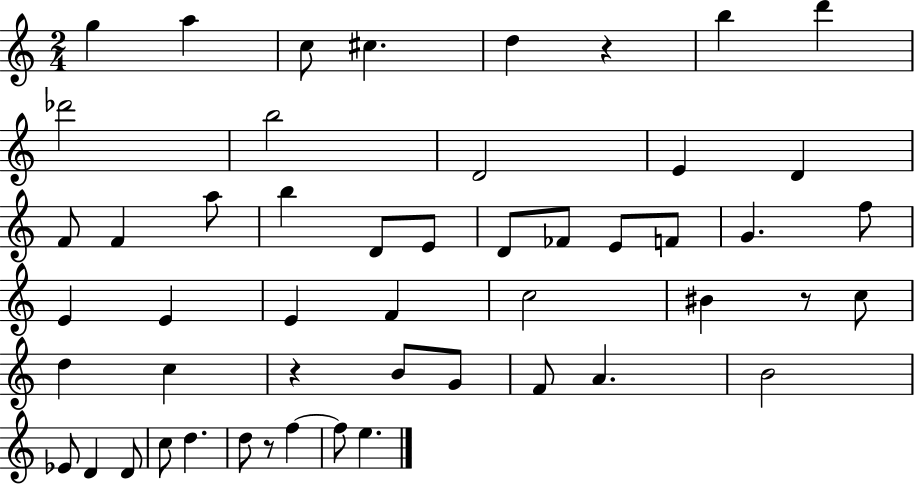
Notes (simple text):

G5/q A5/q C5/e C#5/q. D5/q R/q B5/q D6/q Db6/h B5/h D4/h E4/q D4/q F4/e F4/q A5/e B5/q D4/e E4/e D4/e Fb4/e E4/e F4/e G4/q. F5/e E4/q E4/q E4/q F4/q C5/h B#4/q R/e C5/e D5/q C5/q R/q B4/e G4/e F4/e A4/q. B4/h Eb4/e D4/q D4/e C5/e D5/q. D5/e R/e F5/q F5/e E5/q.